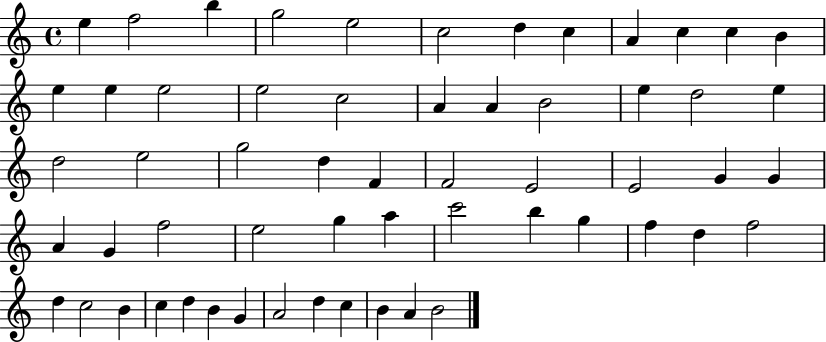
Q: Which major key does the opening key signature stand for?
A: C major